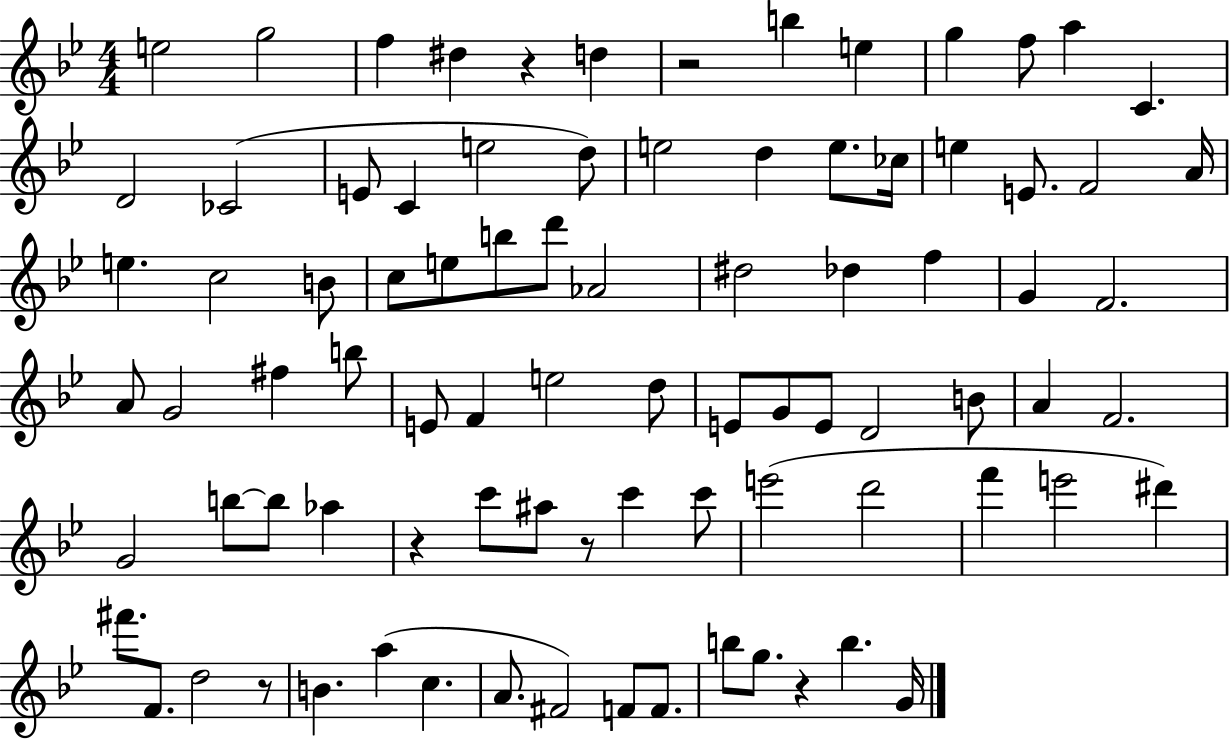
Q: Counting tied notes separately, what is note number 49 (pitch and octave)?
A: E4